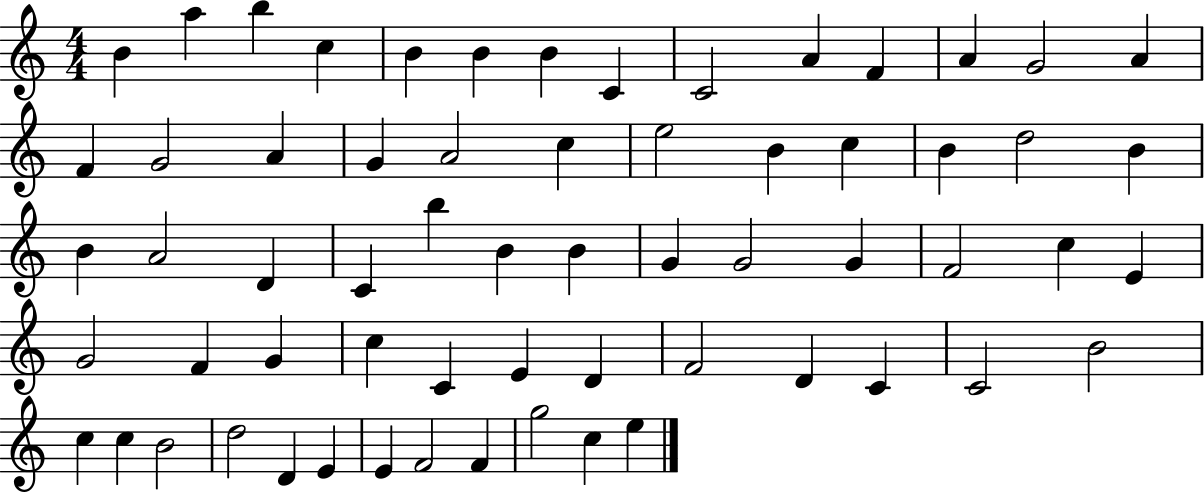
X:1
T:
M:4/4
L:1/8
K:C
B2 a2 b2 c2 | B2 B2 B2 C2 | C4 A2 F2 | A2 G4 A2 |
F2 G4 A2 | G2 A4 c2 | e4 B2 c2 | B2 d4 B2 |
B2 A4 D2 | C2 b2 B2 B2 | G2 G4 G2 | F4 c2 E2 |
G4 F2 G2 | c2 C2 E2 D2 | F4 D2 C2 | C4 B4 |
c2 c2 B4 | d4 D2 E2 | E2 F4 F2 | g4 c2 e2 |]